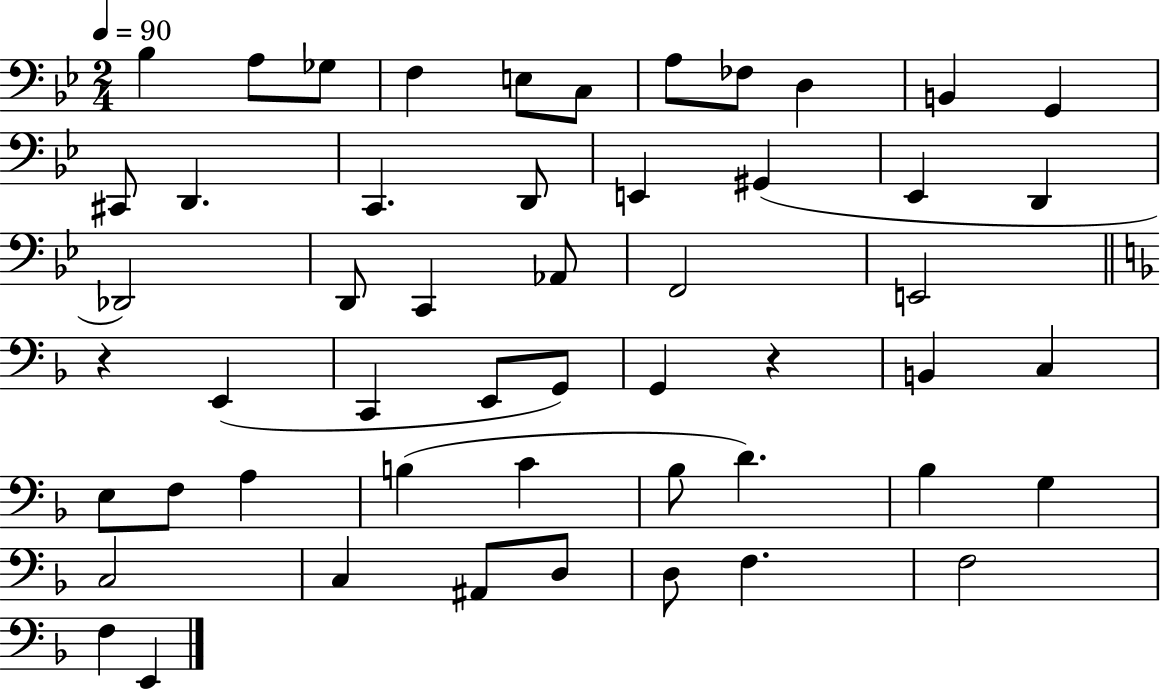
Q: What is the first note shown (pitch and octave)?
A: Bb3